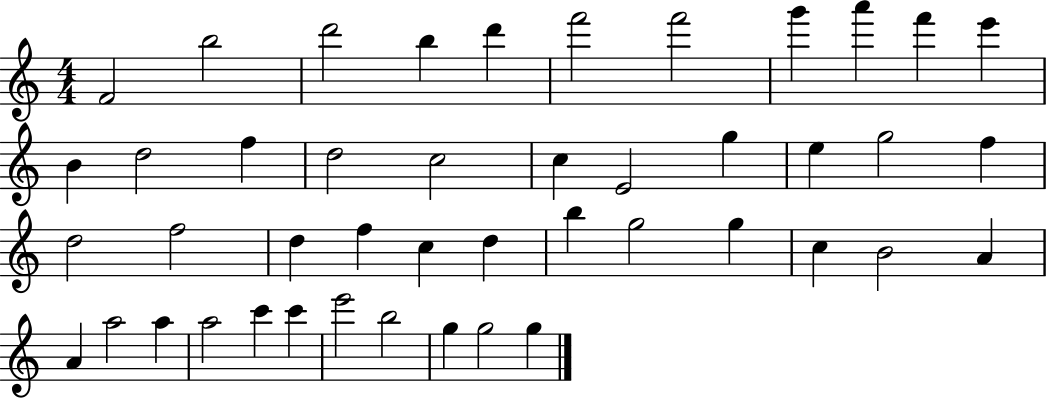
F4/h B5/h D6/h B5/q D6/q F6/h F6/h G6/q A6/q F6/q E6/q B4/q D5/h F5/q D5/h C5/h C5/q E4/h G5/q E5/q G5/h F5/q D5/h F5/h D5/q F5/q C5/q D5/q B5/q G5/h G5/q C5/q B4/h A4/q A4/q A5/h A5/q A5/h C6/q C6/q E6/h B5/h G5/q G5/h G5/q